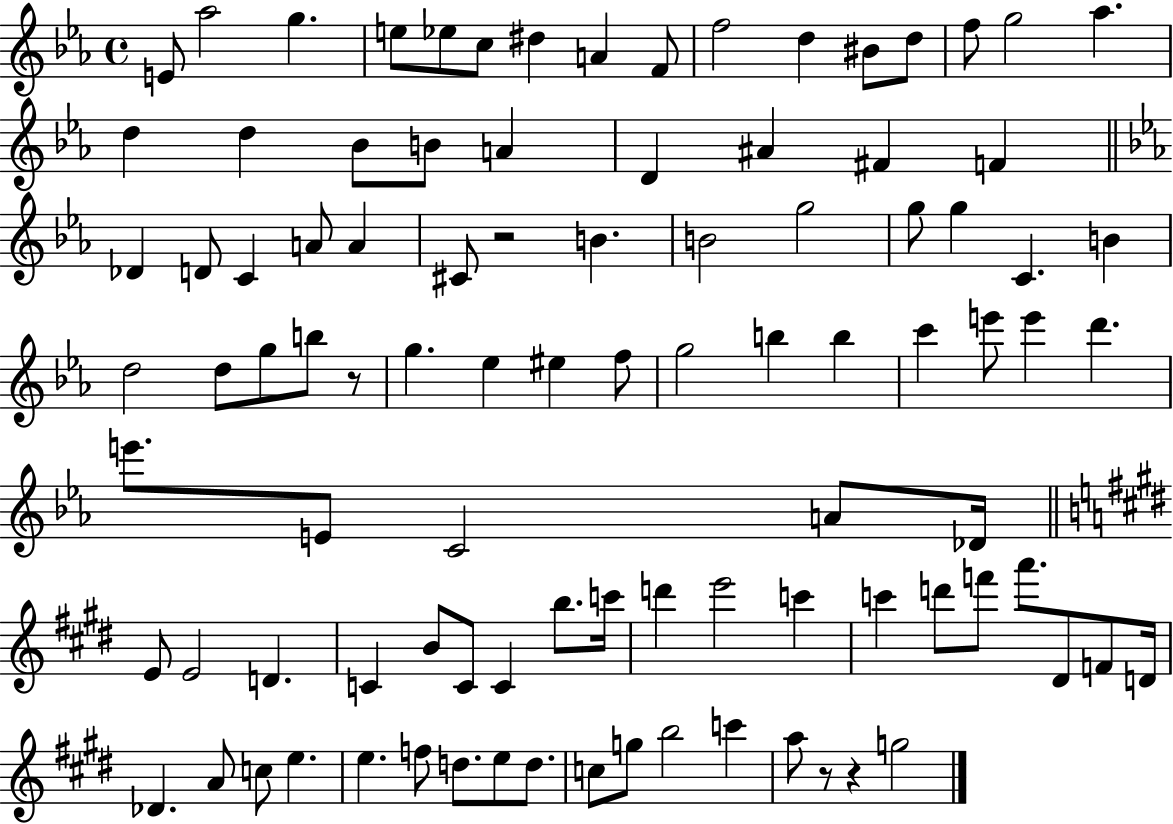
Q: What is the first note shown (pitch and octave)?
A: E4